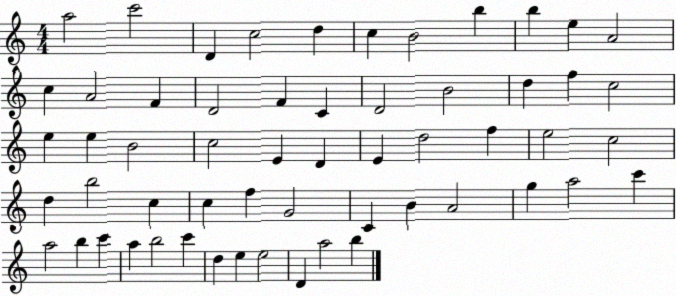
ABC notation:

X:1
T:
M:4/4
L:1/8
K:C
a4 c'4 | D2 c4 d2 | c2 B4 b2 | b2 e2 A4 |
c2 A4 F2 | D4 F2 C2 | D4 B4 | d2 f2 c4 |
e2 e2 B4 | c4 E2 D2 | E2 d4 f2 | e4 c4 |
d2 b4 c2 | c2 f2 G4 | C2 B2 A4 | g2 a4 c'2 |
a4 b2 c'2 | a2 b4 c'2 | d2 e2 e4 | D2 a4 b2 |]